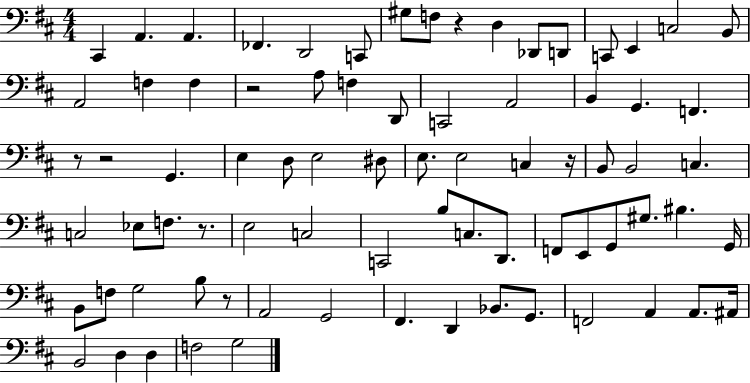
X:1
T:
M:4/4
L:1/8
K:D clef=bass
C,,2 A,,3 A,,3 | _F,,3 D,,4 =C,, | ^G, =F, z2 D,2 _D,, =D,, | =C,, E,,2 =C,4 B,, |
A,,4 =F,2 =F,2 | z4 A, =F,2 D,, | =C,,4 A,,4 | B,,2 G,,3 =F,,3 |
z z4 G,,3 | E,2 D, E,4 ^D, | E,3/2 E,4 =C,2 z/2 | B,, B,,4 =C,3 |
=C,4 _E, =F,3/2 z3/2 | E,4 =C,4 | =C,,4 B, =C,3/2 D,,3/2 | =F,, E,, G,, ^G,3/2 ^B,3 =G,,/2 |
B,, =F, G,4 B, z | A,,4 G,,4 | F,,3 D,,2 _B,,3/2 G,,3/2 | =F,,4 A,,2 A,,3/2 ^A,,/2 |
B,,4 D,2 D,2 | =F,4 G,4 |]